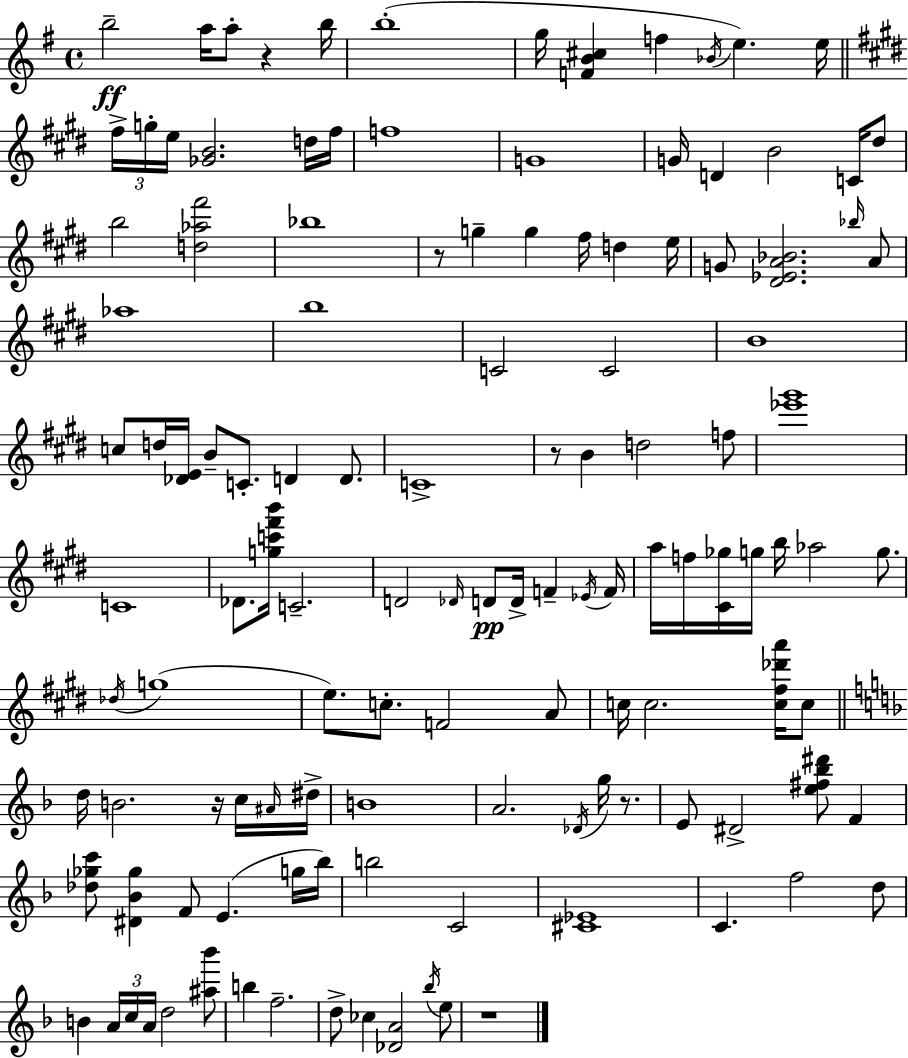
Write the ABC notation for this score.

X:1
T:
M:C
L:1/8
K:G
!ff!!tenuto!b4 a/2 .a z2 b/2 | (.b8 | g/2 [=FB^c]2 =f2 {/_B/2} e3) e/2 ||
K:E
(3!accent!f/2 .=g/2 e/2 [_GB]6 =d/2 f/2 | =f8 | =G8 | =G/2 =D2 B4 =C/2 ^d |
b4 [=d_af']4 | _b8 | z !tenuto!=g2 =g2 f/2 =d2 e/2 | =G [D_EA_B]6 {_b/2} A |
_a8 | b8 | =C4 =C4 | B8 |
=c =d/2 [_DE]/2 !tenuto!B .=C3/2 =D2 =D3/2 | !accent!=C8 | z B2 =d4 =f | [_e'g']8 |
=C8 | _D3/2 [=g=c'f'b']/2 !tenuto!=C6 | =D4 {_D/2} !pp!=D !accent!=D/2 !tenuto!=F2 {/_E/2} =F/2 | a/2 =f/2 [C_g]/2 =g/2 b/2 _a4 =g3/2 |
{/_d/2} (=g8 | e3/2) .=c3/2 =F4 A | =c/2 =c6 [=cf_d'a']/2 =c ||
K:F
d/2 =B6 z/2 c/2 {^A/2} !accent!^d/2 | =B8 | A6 {/_D/2} g/2 z3/2 | E !accent!^D4 [e^fb^d'] =F2 |
[_d_gc'] [^DB_g]2 F (E3 =g/2 b/2) | =b4 C4 | [^C_E]8 | C3 f4 d |
=B2 (3A/2 c/2 A/2 d4 [^a_b'] | =b2 !tenuto!f6 | !accent!d _c2 [_DA]4 {/b/2} e | z8 |]